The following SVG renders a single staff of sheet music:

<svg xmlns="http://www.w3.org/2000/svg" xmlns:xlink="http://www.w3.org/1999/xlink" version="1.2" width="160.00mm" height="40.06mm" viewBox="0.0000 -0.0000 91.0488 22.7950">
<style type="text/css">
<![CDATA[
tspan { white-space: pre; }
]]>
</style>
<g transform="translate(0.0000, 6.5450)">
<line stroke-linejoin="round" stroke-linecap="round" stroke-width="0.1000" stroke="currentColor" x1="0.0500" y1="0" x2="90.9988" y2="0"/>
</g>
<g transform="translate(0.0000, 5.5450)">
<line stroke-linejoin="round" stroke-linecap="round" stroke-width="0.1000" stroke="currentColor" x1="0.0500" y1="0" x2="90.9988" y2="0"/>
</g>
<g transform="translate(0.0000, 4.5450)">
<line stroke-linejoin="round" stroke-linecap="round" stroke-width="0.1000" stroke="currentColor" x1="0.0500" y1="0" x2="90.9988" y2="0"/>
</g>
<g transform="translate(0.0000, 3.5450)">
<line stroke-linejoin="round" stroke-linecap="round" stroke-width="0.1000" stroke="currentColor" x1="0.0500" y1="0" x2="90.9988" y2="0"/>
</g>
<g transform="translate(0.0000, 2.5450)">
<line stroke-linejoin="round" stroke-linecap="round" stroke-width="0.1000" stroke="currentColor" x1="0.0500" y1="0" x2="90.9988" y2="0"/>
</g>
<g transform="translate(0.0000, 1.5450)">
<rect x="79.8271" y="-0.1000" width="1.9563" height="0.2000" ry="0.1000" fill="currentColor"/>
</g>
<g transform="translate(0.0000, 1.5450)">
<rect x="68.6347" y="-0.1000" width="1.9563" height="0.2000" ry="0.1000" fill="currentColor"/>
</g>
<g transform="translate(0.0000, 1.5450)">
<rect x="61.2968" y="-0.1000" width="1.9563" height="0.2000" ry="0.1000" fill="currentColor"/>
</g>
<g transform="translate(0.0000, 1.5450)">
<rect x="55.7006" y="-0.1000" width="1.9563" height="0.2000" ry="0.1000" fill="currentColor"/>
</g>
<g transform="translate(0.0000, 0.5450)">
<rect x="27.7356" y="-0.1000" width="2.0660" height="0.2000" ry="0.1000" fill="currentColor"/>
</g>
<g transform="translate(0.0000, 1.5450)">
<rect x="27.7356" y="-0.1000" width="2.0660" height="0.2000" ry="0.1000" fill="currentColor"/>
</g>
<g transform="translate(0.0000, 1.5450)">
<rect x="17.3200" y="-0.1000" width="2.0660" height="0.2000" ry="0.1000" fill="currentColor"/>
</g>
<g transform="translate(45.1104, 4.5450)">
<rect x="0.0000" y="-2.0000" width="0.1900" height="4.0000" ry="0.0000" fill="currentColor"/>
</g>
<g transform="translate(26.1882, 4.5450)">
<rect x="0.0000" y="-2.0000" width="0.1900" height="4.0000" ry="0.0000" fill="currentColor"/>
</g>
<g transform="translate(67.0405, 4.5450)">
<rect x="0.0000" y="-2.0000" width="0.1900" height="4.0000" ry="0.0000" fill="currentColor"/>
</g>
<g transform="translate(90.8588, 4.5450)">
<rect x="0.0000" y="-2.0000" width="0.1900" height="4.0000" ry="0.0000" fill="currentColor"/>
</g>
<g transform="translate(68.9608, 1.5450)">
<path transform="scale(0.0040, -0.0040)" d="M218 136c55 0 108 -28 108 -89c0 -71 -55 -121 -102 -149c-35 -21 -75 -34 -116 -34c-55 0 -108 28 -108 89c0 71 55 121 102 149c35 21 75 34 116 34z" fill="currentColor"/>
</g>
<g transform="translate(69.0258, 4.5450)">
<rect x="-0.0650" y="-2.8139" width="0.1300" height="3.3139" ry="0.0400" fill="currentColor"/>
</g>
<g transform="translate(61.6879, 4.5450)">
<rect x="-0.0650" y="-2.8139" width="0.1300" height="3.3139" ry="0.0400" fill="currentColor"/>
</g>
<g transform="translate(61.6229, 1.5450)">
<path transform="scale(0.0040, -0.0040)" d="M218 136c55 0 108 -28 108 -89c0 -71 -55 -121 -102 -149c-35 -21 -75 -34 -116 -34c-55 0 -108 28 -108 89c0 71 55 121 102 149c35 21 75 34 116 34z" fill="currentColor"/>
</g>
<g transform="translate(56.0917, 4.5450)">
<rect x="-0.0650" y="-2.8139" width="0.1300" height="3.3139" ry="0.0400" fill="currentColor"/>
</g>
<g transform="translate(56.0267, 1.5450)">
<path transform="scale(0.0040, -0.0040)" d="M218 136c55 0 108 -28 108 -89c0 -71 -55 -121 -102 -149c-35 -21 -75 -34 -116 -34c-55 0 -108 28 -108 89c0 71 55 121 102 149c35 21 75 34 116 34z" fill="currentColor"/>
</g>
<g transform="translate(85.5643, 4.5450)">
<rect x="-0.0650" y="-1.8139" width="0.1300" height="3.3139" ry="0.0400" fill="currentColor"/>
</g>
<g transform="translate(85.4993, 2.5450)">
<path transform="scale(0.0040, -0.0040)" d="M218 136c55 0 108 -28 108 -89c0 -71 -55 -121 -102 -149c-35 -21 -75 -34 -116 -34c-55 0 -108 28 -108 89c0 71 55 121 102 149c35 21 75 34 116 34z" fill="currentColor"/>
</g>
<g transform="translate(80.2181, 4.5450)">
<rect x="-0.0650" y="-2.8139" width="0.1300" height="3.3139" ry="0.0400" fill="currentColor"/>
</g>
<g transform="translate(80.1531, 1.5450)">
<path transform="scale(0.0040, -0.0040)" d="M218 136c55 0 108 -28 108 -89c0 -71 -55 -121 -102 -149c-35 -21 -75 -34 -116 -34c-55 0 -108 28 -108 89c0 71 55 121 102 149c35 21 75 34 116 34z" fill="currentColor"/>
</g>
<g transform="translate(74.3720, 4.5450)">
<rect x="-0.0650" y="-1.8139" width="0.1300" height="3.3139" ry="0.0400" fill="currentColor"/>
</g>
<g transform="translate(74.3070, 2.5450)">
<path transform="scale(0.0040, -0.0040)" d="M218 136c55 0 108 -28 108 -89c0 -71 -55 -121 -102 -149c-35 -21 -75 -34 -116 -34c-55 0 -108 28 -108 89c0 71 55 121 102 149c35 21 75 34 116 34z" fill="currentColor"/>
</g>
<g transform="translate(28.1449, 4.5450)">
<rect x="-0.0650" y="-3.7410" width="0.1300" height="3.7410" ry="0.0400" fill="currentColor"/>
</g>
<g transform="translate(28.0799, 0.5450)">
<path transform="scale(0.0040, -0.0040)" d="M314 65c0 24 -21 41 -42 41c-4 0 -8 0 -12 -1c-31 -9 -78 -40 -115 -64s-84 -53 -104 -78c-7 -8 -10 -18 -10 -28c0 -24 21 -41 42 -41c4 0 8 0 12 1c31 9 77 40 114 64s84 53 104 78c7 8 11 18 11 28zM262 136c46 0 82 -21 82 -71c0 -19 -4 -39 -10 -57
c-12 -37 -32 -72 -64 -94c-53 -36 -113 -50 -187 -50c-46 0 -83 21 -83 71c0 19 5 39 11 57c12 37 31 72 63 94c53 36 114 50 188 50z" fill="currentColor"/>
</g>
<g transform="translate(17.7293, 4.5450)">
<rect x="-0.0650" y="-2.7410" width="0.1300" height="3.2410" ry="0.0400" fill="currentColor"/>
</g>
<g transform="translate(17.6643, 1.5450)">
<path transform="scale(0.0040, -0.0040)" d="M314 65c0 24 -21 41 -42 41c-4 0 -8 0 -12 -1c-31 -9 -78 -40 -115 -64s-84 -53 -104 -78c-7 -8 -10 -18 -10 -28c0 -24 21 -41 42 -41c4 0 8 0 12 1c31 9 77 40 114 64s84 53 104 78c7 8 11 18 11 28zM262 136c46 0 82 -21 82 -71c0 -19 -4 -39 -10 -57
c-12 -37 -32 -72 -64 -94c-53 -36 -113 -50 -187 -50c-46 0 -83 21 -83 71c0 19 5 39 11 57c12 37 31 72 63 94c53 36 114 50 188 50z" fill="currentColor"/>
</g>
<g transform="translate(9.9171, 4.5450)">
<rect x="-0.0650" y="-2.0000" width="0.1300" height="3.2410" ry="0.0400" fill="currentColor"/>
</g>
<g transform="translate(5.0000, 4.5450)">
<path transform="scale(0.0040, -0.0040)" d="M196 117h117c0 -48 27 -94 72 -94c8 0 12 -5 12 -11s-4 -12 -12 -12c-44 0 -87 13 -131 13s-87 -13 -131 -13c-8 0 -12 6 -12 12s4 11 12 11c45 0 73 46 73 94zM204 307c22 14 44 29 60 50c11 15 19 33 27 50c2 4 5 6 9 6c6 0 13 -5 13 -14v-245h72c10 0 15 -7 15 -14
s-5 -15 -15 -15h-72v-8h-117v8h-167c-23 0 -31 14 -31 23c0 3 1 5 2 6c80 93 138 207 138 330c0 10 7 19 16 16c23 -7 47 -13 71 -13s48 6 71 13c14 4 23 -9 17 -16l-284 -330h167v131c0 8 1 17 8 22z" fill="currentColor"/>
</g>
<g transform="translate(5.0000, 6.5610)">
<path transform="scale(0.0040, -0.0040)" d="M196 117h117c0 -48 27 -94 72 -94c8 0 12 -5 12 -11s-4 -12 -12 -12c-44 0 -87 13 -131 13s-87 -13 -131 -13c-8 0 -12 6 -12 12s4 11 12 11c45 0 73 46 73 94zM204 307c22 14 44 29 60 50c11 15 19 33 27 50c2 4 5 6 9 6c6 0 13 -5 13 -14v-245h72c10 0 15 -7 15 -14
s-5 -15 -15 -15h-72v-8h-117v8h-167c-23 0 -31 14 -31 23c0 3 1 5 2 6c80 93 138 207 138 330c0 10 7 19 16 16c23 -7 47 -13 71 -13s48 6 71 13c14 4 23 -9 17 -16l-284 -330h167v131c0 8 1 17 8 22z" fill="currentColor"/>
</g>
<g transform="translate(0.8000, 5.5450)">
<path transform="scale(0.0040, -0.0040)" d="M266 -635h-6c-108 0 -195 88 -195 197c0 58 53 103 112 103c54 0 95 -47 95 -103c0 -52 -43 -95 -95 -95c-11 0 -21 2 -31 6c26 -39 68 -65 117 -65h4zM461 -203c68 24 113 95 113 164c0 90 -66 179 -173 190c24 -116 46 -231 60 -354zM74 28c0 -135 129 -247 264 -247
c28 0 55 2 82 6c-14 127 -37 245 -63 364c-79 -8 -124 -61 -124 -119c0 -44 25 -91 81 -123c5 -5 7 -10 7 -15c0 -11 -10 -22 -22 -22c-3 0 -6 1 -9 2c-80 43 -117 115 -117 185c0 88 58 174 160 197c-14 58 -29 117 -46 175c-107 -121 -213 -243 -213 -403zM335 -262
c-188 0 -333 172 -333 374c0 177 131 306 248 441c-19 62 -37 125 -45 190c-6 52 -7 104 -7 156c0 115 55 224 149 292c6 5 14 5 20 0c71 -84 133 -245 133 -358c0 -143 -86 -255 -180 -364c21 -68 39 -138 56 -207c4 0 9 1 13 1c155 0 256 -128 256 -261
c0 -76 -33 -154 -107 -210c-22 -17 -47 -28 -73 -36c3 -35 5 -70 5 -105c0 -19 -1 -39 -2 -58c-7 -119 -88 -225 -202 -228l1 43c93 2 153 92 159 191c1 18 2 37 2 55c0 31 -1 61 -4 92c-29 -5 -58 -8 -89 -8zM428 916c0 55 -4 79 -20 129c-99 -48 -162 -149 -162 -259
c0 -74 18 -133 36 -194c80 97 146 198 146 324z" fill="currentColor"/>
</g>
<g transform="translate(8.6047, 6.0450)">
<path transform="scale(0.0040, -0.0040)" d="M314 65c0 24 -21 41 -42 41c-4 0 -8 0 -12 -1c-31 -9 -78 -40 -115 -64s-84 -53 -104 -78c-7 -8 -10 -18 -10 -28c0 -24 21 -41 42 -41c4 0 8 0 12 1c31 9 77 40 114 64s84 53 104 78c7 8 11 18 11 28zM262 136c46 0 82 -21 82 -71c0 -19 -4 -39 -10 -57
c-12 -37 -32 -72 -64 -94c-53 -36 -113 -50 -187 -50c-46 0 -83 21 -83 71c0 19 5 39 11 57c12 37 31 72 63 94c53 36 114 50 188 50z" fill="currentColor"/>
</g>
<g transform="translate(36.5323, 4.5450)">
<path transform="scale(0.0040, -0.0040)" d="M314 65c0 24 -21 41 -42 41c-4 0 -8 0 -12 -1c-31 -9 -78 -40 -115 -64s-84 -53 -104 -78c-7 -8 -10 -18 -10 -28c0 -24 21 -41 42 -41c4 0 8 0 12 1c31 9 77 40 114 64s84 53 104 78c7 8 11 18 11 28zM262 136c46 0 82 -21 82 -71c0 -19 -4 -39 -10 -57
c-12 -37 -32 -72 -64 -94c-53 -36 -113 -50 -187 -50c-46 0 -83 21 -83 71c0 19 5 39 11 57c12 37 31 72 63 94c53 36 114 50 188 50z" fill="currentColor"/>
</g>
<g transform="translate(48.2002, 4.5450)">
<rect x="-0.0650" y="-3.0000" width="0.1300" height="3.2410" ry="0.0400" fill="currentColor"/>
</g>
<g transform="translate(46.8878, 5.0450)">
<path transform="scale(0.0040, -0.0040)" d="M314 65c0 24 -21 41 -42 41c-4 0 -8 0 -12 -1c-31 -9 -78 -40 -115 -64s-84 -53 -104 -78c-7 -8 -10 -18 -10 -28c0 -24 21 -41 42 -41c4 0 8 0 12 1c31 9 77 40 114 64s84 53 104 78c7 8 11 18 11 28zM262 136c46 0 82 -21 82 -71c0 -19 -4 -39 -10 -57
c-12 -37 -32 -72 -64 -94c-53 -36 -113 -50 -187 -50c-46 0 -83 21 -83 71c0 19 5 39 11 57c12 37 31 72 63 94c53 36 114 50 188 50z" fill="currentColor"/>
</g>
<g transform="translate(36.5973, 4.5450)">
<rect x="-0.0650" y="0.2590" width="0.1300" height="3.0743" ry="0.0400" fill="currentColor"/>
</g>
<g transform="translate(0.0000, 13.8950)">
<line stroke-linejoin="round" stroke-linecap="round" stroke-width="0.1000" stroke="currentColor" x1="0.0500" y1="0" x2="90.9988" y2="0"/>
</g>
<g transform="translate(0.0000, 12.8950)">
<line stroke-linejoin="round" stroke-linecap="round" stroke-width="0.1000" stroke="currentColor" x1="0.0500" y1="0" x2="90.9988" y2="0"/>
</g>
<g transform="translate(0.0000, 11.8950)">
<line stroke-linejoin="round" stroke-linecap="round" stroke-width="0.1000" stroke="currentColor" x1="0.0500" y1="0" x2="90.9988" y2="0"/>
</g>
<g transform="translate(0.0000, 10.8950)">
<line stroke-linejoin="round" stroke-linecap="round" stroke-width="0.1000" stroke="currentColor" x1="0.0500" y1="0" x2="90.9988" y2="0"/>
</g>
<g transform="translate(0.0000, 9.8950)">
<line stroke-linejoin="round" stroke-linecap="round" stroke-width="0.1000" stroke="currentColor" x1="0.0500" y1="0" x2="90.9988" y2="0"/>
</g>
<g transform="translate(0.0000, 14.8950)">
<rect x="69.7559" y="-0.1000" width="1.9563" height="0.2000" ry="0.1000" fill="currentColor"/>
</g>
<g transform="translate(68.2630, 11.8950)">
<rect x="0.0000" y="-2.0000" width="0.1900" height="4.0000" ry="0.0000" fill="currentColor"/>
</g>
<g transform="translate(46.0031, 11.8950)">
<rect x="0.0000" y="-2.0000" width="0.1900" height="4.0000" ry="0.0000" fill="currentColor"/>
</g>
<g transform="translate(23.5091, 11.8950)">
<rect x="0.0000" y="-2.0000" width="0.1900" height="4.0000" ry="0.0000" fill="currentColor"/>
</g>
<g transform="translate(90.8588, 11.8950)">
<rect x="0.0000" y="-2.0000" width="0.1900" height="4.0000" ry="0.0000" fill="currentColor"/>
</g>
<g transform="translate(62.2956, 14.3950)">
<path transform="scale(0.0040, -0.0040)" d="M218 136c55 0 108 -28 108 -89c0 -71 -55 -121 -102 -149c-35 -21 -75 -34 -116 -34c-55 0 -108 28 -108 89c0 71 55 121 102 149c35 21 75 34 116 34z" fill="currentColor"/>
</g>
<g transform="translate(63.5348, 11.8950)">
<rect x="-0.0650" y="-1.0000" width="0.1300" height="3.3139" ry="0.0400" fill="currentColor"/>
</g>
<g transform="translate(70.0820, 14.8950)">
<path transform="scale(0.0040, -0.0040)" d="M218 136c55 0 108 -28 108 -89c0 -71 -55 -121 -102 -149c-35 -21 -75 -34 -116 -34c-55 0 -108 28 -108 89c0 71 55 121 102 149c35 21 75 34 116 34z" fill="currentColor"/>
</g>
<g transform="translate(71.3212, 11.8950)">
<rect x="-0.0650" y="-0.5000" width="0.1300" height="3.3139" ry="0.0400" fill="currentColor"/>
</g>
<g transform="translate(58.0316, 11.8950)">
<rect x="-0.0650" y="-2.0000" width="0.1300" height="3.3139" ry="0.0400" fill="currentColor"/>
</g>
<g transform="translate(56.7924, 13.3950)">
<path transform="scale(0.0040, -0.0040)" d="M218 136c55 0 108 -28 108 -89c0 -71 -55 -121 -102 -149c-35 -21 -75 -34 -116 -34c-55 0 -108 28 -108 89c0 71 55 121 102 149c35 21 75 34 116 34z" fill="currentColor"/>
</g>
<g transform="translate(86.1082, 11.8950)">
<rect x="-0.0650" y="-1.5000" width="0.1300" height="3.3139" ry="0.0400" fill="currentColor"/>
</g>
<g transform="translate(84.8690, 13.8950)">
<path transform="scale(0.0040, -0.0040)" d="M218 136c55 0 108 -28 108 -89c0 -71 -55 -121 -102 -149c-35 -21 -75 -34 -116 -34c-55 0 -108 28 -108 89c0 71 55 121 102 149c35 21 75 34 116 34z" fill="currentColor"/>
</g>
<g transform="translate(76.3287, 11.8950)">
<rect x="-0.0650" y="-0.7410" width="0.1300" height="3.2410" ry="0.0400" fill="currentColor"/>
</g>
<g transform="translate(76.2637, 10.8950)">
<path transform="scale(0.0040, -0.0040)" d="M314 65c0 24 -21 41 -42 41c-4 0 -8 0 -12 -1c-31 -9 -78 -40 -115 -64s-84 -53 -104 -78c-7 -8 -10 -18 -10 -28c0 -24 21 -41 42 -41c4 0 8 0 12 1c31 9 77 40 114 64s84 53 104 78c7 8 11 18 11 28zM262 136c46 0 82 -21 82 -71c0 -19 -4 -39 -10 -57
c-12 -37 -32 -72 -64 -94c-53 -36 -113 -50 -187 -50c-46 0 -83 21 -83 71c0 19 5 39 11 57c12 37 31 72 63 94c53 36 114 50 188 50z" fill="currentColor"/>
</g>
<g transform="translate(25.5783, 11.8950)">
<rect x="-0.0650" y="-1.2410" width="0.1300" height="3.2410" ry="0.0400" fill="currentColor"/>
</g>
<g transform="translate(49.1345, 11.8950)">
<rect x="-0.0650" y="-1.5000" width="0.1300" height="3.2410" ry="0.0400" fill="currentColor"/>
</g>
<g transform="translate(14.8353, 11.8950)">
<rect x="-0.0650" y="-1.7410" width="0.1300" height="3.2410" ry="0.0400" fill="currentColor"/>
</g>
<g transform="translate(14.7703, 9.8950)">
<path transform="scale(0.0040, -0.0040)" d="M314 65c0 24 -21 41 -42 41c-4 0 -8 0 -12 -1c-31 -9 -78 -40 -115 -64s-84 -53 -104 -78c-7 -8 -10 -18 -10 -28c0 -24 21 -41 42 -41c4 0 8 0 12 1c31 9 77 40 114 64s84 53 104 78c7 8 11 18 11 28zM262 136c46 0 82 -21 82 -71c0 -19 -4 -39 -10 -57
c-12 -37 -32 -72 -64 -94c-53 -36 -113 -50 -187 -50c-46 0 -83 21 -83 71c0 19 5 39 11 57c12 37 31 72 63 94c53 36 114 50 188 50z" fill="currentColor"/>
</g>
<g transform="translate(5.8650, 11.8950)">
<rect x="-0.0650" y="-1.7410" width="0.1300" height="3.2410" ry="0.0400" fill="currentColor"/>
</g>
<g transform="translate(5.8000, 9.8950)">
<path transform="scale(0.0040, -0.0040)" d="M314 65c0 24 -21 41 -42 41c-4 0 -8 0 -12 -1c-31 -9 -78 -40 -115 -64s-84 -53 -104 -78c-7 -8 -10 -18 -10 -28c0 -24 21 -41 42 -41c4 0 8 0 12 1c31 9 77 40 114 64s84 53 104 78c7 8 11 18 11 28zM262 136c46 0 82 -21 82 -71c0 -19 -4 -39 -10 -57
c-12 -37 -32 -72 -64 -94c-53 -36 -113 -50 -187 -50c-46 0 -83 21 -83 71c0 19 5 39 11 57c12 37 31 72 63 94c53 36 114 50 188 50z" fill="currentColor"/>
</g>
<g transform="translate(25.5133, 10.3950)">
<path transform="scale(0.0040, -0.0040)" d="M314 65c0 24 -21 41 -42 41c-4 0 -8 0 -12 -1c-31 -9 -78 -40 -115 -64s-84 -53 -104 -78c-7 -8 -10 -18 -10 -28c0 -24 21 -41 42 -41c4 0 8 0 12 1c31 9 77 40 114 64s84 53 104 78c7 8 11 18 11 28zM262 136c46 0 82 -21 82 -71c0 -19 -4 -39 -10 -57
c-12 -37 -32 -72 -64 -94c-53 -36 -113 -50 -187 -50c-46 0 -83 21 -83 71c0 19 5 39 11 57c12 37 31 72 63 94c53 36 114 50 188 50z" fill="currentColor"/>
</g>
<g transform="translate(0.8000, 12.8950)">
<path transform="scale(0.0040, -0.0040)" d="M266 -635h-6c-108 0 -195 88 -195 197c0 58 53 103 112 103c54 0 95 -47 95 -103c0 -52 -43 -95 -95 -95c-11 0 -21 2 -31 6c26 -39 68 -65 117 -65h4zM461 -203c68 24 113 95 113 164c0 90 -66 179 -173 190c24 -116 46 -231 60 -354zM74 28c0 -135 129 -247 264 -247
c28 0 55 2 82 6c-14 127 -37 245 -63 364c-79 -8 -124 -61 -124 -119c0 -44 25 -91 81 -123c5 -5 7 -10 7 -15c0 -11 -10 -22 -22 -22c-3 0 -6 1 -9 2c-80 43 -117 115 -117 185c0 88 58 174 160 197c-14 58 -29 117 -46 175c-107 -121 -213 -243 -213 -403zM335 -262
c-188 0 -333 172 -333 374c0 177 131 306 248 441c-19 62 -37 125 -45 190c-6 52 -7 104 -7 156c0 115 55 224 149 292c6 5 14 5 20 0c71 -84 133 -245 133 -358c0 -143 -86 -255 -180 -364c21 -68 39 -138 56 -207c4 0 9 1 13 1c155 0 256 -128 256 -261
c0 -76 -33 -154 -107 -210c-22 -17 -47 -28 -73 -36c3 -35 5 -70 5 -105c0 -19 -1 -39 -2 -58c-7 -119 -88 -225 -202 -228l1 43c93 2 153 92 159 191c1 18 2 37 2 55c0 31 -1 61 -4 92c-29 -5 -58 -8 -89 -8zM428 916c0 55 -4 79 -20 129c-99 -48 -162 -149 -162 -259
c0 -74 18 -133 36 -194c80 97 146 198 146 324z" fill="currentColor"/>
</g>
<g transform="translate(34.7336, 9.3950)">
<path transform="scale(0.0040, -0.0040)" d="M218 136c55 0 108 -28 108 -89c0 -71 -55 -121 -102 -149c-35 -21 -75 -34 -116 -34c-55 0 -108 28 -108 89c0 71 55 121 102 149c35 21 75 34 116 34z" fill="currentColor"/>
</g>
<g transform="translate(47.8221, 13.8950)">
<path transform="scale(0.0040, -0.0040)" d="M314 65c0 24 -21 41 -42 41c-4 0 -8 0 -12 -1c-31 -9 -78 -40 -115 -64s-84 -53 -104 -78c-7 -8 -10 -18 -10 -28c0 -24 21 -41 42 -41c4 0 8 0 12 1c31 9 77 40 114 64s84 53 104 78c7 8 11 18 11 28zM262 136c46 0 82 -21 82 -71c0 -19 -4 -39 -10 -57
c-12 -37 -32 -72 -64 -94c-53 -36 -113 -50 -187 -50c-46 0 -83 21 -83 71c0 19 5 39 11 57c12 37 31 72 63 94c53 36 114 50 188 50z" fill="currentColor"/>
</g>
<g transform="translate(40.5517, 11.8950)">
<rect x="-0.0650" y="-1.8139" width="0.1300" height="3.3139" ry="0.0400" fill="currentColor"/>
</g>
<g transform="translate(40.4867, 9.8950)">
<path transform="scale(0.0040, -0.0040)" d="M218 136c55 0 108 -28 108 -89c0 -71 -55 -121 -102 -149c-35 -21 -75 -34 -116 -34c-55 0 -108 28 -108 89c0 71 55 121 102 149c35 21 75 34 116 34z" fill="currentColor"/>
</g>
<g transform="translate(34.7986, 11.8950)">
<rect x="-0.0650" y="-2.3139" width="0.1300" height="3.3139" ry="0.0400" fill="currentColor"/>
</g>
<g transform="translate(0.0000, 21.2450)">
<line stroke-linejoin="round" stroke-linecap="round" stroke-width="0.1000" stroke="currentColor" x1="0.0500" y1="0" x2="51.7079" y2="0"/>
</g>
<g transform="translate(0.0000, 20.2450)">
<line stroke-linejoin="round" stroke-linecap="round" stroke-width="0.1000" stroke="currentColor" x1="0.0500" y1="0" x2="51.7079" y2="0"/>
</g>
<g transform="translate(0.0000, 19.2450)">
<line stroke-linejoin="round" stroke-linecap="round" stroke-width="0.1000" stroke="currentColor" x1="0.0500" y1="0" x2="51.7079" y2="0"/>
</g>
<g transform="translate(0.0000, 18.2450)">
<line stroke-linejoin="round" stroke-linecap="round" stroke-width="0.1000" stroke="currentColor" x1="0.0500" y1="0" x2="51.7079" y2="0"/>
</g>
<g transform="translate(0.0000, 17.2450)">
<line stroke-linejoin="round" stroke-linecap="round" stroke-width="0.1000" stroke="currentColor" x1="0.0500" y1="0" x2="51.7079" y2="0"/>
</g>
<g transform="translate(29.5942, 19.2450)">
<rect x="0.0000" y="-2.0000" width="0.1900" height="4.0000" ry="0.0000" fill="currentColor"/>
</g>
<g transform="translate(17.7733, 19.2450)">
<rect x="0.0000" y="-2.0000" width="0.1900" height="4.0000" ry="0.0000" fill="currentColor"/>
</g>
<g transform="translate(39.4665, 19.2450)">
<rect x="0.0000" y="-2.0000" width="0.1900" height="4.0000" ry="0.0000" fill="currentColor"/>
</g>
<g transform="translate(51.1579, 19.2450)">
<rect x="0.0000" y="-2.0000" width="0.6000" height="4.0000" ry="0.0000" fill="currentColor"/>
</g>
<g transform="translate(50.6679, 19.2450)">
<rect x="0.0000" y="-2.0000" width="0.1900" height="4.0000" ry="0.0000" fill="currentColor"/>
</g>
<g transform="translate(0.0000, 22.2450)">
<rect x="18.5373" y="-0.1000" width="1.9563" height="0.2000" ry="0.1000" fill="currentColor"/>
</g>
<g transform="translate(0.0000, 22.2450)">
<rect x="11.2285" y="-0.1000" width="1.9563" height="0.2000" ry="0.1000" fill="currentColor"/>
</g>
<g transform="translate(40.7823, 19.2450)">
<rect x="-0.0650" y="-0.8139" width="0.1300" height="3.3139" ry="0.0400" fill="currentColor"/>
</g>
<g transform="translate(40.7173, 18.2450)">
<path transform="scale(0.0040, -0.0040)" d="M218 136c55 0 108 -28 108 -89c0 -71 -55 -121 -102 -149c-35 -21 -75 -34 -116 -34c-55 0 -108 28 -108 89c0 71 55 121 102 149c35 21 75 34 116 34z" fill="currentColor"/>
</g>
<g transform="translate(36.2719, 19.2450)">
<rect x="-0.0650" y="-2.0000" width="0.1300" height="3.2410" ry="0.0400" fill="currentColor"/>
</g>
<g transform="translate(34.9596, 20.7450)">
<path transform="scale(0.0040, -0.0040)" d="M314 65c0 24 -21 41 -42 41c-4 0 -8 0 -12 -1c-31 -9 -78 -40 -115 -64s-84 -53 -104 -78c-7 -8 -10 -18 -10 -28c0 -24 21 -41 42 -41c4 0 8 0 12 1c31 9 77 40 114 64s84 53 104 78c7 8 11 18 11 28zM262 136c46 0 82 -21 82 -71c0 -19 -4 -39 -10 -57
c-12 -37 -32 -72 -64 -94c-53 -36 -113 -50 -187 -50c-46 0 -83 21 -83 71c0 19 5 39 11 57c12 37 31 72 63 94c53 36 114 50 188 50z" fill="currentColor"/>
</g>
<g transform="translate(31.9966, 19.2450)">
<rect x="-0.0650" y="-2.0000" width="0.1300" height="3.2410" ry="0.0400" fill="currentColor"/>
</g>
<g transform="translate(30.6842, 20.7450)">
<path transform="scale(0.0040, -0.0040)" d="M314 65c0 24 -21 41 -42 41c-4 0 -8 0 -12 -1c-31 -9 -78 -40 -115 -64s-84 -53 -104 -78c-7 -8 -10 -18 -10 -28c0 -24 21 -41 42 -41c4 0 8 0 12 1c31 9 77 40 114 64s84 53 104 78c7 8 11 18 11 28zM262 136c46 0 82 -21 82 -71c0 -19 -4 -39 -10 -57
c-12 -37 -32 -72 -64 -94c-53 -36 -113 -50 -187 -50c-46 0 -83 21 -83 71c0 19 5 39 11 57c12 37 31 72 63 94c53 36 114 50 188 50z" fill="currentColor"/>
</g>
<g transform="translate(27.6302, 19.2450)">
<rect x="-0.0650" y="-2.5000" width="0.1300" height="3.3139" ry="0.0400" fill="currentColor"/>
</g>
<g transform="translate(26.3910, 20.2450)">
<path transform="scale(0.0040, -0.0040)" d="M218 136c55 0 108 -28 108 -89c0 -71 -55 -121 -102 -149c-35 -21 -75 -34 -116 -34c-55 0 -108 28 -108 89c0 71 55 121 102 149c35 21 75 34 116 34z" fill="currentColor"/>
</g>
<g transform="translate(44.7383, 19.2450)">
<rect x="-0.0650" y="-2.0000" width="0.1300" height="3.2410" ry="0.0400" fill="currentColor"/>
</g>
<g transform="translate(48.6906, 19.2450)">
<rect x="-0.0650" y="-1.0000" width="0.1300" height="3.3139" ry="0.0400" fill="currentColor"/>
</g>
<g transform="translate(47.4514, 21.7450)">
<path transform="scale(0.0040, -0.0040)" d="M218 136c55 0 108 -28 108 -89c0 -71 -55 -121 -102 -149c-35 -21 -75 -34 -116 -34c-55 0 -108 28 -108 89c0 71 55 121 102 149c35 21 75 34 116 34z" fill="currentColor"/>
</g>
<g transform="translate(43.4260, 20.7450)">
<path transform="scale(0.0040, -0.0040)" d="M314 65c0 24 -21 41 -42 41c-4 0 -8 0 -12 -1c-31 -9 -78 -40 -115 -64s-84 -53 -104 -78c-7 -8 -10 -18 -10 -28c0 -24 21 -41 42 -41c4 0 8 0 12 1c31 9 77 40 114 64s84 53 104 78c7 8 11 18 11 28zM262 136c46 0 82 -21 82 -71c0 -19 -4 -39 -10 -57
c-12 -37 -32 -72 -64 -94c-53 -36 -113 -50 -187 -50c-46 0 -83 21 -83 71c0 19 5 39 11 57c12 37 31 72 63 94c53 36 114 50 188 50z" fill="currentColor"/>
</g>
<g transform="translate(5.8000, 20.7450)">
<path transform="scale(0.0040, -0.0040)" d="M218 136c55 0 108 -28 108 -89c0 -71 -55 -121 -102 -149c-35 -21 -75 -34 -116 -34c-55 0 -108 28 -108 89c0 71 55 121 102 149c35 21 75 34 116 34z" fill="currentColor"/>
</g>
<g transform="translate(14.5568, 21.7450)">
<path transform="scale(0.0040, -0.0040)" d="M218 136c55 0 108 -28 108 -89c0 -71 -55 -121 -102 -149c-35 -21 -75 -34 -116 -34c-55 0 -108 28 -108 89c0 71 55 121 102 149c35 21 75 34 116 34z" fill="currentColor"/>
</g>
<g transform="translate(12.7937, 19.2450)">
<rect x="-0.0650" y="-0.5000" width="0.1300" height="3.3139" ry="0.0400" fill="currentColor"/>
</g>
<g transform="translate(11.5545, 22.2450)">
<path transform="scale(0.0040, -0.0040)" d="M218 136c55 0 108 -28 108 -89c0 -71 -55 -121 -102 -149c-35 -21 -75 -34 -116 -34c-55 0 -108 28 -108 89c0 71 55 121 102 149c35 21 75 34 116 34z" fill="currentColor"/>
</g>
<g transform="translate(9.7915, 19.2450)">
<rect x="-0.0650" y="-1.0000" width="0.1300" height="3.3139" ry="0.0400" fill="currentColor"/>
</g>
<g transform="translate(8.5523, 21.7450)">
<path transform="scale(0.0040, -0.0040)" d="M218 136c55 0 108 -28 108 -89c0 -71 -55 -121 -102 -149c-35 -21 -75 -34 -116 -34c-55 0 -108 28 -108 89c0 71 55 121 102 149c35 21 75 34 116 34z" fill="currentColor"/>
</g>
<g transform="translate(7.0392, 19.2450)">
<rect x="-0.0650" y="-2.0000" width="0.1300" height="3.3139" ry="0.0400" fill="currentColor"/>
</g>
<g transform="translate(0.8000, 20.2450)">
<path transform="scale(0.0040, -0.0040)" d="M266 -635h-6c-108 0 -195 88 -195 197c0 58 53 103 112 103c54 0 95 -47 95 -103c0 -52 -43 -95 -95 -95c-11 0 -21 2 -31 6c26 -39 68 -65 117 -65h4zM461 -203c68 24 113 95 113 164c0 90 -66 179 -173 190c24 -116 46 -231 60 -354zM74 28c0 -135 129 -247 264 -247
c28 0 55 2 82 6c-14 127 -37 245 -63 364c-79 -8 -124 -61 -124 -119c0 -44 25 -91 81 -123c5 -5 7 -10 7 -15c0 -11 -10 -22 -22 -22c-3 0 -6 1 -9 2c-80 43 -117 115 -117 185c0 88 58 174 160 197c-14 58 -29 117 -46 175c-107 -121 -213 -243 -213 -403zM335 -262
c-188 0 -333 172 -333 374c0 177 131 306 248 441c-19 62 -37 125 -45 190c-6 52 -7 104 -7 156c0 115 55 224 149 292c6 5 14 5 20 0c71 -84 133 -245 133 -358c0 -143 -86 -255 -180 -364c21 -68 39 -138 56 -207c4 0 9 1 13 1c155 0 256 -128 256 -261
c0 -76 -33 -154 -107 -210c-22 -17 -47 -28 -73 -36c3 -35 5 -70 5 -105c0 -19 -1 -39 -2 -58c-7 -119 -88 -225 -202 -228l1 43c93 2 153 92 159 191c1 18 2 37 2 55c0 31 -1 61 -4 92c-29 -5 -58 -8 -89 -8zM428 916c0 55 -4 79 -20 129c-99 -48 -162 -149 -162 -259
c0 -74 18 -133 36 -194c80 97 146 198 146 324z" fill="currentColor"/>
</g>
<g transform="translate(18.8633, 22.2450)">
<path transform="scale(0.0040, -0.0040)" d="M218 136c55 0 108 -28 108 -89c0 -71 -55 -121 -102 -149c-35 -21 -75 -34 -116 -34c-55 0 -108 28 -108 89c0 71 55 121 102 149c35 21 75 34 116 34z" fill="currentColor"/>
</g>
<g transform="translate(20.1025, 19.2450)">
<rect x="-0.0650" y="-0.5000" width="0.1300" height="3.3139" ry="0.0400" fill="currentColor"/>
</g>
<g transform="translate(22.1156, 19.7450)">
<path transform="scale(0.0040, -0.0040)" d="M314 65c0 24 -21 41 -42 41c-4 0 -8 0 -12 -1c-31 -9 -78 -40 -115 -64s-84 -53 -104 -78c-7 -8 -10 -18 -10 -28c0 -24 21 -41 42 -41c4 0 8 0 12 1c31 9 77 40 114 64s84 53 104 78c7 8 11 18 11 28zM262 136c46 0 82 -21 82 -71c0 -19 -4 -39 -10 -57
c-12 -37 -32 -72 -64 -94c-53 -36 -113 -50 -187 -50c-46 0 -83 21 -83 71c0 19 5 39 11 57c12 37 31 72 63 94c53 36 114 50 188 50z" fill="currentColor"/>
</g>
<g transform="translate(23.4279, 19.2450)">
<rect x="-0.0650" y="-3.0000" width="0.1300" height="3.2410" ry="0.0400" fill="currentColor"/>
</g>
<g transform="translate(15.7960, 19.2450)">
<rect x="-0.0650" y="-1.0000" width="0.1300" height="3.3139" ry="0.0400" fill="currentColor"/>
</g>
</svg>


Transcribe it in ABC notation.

X:1
T:
M:4/4
L:1/8
K:C
F4 a4 | c'4 B4 | A4 a2 a2 | a2 f2 a2 f2 |
f4 f4 | e4 g2 f2 | E4 F2 D2 | C2 d4 E2 |
F2 D2 C2 D2 | C2 A4 G2 | F4 F4 | d2 F4 D2 |]